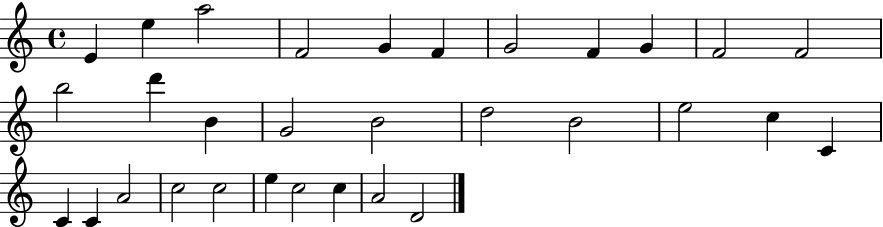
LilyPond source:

{
  \clef treble
  \time 4/4
  \defaultTimeSignature
  \key c \major
  e'4 e''4 a''2 | f'2 g'4 f'4 | g'2 f'4 g'4 | f'2 f'2 | \break b''2 d'''4 b'4 | g'2 b'2 | d''2 b'2 | e''2 c''4 c'4 | \break c'4 c'4 a'2 | c''2 c''2 | e''4 c''2 c''4 | a'2 d'2 | \break \bar "|."
}